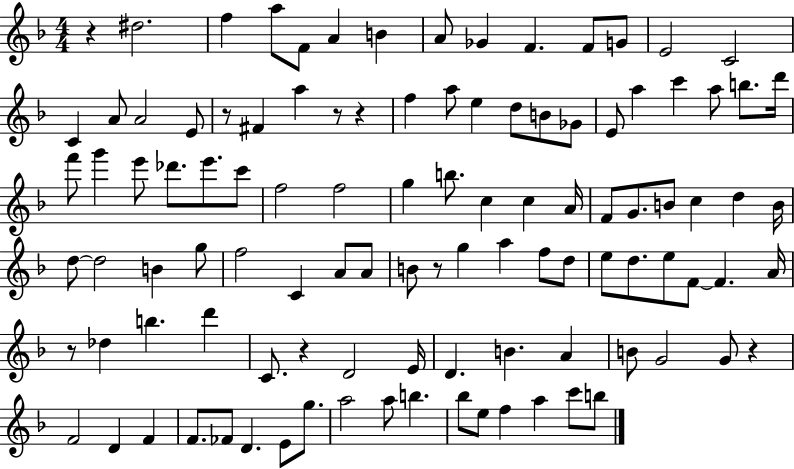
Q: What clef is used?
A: treble